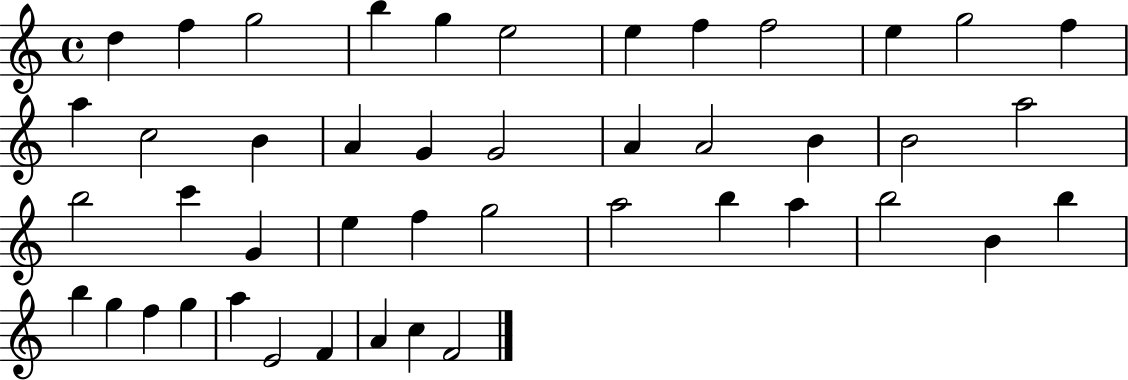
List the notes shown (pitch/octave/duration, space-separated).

D5/q F5/q G5/h B5/q G5/q E5/h E5/q F5/q F5/h E5/q G5/h F5/q A5/q C5/h B4/q A4/q G4/q G4/h A4/q A4/h B4/q B4/h A5/h B5/h C6/q G4/q E5/q F5/q G5/h A5/h B5/q A5/q B5/h B4/q B5/q B5/q G5/q F5/q G5/q A5/q E4/h F4/q A4/q C5/q F4/h